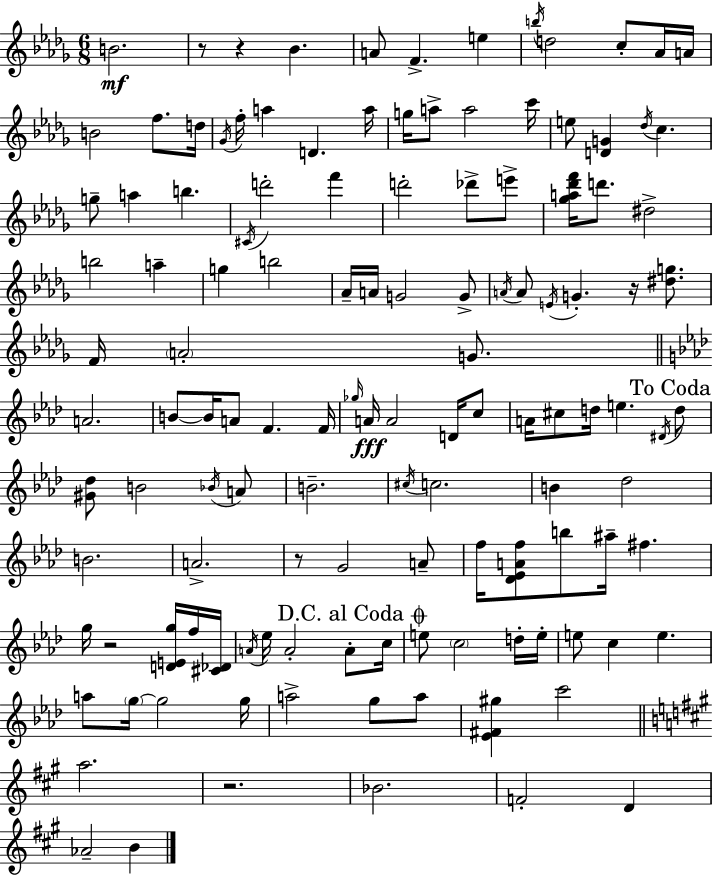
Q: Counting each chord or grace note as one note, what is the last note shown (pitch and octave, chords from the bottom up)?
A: B4